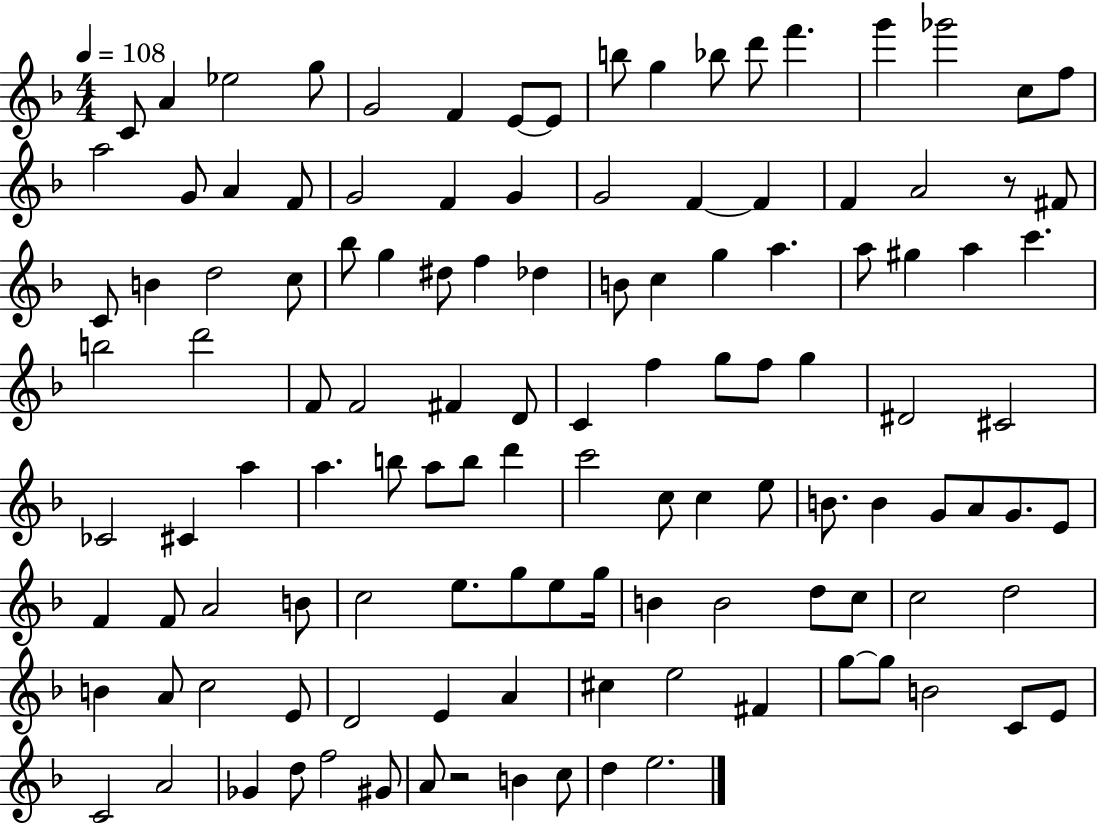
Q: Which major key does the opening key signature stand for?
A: F major